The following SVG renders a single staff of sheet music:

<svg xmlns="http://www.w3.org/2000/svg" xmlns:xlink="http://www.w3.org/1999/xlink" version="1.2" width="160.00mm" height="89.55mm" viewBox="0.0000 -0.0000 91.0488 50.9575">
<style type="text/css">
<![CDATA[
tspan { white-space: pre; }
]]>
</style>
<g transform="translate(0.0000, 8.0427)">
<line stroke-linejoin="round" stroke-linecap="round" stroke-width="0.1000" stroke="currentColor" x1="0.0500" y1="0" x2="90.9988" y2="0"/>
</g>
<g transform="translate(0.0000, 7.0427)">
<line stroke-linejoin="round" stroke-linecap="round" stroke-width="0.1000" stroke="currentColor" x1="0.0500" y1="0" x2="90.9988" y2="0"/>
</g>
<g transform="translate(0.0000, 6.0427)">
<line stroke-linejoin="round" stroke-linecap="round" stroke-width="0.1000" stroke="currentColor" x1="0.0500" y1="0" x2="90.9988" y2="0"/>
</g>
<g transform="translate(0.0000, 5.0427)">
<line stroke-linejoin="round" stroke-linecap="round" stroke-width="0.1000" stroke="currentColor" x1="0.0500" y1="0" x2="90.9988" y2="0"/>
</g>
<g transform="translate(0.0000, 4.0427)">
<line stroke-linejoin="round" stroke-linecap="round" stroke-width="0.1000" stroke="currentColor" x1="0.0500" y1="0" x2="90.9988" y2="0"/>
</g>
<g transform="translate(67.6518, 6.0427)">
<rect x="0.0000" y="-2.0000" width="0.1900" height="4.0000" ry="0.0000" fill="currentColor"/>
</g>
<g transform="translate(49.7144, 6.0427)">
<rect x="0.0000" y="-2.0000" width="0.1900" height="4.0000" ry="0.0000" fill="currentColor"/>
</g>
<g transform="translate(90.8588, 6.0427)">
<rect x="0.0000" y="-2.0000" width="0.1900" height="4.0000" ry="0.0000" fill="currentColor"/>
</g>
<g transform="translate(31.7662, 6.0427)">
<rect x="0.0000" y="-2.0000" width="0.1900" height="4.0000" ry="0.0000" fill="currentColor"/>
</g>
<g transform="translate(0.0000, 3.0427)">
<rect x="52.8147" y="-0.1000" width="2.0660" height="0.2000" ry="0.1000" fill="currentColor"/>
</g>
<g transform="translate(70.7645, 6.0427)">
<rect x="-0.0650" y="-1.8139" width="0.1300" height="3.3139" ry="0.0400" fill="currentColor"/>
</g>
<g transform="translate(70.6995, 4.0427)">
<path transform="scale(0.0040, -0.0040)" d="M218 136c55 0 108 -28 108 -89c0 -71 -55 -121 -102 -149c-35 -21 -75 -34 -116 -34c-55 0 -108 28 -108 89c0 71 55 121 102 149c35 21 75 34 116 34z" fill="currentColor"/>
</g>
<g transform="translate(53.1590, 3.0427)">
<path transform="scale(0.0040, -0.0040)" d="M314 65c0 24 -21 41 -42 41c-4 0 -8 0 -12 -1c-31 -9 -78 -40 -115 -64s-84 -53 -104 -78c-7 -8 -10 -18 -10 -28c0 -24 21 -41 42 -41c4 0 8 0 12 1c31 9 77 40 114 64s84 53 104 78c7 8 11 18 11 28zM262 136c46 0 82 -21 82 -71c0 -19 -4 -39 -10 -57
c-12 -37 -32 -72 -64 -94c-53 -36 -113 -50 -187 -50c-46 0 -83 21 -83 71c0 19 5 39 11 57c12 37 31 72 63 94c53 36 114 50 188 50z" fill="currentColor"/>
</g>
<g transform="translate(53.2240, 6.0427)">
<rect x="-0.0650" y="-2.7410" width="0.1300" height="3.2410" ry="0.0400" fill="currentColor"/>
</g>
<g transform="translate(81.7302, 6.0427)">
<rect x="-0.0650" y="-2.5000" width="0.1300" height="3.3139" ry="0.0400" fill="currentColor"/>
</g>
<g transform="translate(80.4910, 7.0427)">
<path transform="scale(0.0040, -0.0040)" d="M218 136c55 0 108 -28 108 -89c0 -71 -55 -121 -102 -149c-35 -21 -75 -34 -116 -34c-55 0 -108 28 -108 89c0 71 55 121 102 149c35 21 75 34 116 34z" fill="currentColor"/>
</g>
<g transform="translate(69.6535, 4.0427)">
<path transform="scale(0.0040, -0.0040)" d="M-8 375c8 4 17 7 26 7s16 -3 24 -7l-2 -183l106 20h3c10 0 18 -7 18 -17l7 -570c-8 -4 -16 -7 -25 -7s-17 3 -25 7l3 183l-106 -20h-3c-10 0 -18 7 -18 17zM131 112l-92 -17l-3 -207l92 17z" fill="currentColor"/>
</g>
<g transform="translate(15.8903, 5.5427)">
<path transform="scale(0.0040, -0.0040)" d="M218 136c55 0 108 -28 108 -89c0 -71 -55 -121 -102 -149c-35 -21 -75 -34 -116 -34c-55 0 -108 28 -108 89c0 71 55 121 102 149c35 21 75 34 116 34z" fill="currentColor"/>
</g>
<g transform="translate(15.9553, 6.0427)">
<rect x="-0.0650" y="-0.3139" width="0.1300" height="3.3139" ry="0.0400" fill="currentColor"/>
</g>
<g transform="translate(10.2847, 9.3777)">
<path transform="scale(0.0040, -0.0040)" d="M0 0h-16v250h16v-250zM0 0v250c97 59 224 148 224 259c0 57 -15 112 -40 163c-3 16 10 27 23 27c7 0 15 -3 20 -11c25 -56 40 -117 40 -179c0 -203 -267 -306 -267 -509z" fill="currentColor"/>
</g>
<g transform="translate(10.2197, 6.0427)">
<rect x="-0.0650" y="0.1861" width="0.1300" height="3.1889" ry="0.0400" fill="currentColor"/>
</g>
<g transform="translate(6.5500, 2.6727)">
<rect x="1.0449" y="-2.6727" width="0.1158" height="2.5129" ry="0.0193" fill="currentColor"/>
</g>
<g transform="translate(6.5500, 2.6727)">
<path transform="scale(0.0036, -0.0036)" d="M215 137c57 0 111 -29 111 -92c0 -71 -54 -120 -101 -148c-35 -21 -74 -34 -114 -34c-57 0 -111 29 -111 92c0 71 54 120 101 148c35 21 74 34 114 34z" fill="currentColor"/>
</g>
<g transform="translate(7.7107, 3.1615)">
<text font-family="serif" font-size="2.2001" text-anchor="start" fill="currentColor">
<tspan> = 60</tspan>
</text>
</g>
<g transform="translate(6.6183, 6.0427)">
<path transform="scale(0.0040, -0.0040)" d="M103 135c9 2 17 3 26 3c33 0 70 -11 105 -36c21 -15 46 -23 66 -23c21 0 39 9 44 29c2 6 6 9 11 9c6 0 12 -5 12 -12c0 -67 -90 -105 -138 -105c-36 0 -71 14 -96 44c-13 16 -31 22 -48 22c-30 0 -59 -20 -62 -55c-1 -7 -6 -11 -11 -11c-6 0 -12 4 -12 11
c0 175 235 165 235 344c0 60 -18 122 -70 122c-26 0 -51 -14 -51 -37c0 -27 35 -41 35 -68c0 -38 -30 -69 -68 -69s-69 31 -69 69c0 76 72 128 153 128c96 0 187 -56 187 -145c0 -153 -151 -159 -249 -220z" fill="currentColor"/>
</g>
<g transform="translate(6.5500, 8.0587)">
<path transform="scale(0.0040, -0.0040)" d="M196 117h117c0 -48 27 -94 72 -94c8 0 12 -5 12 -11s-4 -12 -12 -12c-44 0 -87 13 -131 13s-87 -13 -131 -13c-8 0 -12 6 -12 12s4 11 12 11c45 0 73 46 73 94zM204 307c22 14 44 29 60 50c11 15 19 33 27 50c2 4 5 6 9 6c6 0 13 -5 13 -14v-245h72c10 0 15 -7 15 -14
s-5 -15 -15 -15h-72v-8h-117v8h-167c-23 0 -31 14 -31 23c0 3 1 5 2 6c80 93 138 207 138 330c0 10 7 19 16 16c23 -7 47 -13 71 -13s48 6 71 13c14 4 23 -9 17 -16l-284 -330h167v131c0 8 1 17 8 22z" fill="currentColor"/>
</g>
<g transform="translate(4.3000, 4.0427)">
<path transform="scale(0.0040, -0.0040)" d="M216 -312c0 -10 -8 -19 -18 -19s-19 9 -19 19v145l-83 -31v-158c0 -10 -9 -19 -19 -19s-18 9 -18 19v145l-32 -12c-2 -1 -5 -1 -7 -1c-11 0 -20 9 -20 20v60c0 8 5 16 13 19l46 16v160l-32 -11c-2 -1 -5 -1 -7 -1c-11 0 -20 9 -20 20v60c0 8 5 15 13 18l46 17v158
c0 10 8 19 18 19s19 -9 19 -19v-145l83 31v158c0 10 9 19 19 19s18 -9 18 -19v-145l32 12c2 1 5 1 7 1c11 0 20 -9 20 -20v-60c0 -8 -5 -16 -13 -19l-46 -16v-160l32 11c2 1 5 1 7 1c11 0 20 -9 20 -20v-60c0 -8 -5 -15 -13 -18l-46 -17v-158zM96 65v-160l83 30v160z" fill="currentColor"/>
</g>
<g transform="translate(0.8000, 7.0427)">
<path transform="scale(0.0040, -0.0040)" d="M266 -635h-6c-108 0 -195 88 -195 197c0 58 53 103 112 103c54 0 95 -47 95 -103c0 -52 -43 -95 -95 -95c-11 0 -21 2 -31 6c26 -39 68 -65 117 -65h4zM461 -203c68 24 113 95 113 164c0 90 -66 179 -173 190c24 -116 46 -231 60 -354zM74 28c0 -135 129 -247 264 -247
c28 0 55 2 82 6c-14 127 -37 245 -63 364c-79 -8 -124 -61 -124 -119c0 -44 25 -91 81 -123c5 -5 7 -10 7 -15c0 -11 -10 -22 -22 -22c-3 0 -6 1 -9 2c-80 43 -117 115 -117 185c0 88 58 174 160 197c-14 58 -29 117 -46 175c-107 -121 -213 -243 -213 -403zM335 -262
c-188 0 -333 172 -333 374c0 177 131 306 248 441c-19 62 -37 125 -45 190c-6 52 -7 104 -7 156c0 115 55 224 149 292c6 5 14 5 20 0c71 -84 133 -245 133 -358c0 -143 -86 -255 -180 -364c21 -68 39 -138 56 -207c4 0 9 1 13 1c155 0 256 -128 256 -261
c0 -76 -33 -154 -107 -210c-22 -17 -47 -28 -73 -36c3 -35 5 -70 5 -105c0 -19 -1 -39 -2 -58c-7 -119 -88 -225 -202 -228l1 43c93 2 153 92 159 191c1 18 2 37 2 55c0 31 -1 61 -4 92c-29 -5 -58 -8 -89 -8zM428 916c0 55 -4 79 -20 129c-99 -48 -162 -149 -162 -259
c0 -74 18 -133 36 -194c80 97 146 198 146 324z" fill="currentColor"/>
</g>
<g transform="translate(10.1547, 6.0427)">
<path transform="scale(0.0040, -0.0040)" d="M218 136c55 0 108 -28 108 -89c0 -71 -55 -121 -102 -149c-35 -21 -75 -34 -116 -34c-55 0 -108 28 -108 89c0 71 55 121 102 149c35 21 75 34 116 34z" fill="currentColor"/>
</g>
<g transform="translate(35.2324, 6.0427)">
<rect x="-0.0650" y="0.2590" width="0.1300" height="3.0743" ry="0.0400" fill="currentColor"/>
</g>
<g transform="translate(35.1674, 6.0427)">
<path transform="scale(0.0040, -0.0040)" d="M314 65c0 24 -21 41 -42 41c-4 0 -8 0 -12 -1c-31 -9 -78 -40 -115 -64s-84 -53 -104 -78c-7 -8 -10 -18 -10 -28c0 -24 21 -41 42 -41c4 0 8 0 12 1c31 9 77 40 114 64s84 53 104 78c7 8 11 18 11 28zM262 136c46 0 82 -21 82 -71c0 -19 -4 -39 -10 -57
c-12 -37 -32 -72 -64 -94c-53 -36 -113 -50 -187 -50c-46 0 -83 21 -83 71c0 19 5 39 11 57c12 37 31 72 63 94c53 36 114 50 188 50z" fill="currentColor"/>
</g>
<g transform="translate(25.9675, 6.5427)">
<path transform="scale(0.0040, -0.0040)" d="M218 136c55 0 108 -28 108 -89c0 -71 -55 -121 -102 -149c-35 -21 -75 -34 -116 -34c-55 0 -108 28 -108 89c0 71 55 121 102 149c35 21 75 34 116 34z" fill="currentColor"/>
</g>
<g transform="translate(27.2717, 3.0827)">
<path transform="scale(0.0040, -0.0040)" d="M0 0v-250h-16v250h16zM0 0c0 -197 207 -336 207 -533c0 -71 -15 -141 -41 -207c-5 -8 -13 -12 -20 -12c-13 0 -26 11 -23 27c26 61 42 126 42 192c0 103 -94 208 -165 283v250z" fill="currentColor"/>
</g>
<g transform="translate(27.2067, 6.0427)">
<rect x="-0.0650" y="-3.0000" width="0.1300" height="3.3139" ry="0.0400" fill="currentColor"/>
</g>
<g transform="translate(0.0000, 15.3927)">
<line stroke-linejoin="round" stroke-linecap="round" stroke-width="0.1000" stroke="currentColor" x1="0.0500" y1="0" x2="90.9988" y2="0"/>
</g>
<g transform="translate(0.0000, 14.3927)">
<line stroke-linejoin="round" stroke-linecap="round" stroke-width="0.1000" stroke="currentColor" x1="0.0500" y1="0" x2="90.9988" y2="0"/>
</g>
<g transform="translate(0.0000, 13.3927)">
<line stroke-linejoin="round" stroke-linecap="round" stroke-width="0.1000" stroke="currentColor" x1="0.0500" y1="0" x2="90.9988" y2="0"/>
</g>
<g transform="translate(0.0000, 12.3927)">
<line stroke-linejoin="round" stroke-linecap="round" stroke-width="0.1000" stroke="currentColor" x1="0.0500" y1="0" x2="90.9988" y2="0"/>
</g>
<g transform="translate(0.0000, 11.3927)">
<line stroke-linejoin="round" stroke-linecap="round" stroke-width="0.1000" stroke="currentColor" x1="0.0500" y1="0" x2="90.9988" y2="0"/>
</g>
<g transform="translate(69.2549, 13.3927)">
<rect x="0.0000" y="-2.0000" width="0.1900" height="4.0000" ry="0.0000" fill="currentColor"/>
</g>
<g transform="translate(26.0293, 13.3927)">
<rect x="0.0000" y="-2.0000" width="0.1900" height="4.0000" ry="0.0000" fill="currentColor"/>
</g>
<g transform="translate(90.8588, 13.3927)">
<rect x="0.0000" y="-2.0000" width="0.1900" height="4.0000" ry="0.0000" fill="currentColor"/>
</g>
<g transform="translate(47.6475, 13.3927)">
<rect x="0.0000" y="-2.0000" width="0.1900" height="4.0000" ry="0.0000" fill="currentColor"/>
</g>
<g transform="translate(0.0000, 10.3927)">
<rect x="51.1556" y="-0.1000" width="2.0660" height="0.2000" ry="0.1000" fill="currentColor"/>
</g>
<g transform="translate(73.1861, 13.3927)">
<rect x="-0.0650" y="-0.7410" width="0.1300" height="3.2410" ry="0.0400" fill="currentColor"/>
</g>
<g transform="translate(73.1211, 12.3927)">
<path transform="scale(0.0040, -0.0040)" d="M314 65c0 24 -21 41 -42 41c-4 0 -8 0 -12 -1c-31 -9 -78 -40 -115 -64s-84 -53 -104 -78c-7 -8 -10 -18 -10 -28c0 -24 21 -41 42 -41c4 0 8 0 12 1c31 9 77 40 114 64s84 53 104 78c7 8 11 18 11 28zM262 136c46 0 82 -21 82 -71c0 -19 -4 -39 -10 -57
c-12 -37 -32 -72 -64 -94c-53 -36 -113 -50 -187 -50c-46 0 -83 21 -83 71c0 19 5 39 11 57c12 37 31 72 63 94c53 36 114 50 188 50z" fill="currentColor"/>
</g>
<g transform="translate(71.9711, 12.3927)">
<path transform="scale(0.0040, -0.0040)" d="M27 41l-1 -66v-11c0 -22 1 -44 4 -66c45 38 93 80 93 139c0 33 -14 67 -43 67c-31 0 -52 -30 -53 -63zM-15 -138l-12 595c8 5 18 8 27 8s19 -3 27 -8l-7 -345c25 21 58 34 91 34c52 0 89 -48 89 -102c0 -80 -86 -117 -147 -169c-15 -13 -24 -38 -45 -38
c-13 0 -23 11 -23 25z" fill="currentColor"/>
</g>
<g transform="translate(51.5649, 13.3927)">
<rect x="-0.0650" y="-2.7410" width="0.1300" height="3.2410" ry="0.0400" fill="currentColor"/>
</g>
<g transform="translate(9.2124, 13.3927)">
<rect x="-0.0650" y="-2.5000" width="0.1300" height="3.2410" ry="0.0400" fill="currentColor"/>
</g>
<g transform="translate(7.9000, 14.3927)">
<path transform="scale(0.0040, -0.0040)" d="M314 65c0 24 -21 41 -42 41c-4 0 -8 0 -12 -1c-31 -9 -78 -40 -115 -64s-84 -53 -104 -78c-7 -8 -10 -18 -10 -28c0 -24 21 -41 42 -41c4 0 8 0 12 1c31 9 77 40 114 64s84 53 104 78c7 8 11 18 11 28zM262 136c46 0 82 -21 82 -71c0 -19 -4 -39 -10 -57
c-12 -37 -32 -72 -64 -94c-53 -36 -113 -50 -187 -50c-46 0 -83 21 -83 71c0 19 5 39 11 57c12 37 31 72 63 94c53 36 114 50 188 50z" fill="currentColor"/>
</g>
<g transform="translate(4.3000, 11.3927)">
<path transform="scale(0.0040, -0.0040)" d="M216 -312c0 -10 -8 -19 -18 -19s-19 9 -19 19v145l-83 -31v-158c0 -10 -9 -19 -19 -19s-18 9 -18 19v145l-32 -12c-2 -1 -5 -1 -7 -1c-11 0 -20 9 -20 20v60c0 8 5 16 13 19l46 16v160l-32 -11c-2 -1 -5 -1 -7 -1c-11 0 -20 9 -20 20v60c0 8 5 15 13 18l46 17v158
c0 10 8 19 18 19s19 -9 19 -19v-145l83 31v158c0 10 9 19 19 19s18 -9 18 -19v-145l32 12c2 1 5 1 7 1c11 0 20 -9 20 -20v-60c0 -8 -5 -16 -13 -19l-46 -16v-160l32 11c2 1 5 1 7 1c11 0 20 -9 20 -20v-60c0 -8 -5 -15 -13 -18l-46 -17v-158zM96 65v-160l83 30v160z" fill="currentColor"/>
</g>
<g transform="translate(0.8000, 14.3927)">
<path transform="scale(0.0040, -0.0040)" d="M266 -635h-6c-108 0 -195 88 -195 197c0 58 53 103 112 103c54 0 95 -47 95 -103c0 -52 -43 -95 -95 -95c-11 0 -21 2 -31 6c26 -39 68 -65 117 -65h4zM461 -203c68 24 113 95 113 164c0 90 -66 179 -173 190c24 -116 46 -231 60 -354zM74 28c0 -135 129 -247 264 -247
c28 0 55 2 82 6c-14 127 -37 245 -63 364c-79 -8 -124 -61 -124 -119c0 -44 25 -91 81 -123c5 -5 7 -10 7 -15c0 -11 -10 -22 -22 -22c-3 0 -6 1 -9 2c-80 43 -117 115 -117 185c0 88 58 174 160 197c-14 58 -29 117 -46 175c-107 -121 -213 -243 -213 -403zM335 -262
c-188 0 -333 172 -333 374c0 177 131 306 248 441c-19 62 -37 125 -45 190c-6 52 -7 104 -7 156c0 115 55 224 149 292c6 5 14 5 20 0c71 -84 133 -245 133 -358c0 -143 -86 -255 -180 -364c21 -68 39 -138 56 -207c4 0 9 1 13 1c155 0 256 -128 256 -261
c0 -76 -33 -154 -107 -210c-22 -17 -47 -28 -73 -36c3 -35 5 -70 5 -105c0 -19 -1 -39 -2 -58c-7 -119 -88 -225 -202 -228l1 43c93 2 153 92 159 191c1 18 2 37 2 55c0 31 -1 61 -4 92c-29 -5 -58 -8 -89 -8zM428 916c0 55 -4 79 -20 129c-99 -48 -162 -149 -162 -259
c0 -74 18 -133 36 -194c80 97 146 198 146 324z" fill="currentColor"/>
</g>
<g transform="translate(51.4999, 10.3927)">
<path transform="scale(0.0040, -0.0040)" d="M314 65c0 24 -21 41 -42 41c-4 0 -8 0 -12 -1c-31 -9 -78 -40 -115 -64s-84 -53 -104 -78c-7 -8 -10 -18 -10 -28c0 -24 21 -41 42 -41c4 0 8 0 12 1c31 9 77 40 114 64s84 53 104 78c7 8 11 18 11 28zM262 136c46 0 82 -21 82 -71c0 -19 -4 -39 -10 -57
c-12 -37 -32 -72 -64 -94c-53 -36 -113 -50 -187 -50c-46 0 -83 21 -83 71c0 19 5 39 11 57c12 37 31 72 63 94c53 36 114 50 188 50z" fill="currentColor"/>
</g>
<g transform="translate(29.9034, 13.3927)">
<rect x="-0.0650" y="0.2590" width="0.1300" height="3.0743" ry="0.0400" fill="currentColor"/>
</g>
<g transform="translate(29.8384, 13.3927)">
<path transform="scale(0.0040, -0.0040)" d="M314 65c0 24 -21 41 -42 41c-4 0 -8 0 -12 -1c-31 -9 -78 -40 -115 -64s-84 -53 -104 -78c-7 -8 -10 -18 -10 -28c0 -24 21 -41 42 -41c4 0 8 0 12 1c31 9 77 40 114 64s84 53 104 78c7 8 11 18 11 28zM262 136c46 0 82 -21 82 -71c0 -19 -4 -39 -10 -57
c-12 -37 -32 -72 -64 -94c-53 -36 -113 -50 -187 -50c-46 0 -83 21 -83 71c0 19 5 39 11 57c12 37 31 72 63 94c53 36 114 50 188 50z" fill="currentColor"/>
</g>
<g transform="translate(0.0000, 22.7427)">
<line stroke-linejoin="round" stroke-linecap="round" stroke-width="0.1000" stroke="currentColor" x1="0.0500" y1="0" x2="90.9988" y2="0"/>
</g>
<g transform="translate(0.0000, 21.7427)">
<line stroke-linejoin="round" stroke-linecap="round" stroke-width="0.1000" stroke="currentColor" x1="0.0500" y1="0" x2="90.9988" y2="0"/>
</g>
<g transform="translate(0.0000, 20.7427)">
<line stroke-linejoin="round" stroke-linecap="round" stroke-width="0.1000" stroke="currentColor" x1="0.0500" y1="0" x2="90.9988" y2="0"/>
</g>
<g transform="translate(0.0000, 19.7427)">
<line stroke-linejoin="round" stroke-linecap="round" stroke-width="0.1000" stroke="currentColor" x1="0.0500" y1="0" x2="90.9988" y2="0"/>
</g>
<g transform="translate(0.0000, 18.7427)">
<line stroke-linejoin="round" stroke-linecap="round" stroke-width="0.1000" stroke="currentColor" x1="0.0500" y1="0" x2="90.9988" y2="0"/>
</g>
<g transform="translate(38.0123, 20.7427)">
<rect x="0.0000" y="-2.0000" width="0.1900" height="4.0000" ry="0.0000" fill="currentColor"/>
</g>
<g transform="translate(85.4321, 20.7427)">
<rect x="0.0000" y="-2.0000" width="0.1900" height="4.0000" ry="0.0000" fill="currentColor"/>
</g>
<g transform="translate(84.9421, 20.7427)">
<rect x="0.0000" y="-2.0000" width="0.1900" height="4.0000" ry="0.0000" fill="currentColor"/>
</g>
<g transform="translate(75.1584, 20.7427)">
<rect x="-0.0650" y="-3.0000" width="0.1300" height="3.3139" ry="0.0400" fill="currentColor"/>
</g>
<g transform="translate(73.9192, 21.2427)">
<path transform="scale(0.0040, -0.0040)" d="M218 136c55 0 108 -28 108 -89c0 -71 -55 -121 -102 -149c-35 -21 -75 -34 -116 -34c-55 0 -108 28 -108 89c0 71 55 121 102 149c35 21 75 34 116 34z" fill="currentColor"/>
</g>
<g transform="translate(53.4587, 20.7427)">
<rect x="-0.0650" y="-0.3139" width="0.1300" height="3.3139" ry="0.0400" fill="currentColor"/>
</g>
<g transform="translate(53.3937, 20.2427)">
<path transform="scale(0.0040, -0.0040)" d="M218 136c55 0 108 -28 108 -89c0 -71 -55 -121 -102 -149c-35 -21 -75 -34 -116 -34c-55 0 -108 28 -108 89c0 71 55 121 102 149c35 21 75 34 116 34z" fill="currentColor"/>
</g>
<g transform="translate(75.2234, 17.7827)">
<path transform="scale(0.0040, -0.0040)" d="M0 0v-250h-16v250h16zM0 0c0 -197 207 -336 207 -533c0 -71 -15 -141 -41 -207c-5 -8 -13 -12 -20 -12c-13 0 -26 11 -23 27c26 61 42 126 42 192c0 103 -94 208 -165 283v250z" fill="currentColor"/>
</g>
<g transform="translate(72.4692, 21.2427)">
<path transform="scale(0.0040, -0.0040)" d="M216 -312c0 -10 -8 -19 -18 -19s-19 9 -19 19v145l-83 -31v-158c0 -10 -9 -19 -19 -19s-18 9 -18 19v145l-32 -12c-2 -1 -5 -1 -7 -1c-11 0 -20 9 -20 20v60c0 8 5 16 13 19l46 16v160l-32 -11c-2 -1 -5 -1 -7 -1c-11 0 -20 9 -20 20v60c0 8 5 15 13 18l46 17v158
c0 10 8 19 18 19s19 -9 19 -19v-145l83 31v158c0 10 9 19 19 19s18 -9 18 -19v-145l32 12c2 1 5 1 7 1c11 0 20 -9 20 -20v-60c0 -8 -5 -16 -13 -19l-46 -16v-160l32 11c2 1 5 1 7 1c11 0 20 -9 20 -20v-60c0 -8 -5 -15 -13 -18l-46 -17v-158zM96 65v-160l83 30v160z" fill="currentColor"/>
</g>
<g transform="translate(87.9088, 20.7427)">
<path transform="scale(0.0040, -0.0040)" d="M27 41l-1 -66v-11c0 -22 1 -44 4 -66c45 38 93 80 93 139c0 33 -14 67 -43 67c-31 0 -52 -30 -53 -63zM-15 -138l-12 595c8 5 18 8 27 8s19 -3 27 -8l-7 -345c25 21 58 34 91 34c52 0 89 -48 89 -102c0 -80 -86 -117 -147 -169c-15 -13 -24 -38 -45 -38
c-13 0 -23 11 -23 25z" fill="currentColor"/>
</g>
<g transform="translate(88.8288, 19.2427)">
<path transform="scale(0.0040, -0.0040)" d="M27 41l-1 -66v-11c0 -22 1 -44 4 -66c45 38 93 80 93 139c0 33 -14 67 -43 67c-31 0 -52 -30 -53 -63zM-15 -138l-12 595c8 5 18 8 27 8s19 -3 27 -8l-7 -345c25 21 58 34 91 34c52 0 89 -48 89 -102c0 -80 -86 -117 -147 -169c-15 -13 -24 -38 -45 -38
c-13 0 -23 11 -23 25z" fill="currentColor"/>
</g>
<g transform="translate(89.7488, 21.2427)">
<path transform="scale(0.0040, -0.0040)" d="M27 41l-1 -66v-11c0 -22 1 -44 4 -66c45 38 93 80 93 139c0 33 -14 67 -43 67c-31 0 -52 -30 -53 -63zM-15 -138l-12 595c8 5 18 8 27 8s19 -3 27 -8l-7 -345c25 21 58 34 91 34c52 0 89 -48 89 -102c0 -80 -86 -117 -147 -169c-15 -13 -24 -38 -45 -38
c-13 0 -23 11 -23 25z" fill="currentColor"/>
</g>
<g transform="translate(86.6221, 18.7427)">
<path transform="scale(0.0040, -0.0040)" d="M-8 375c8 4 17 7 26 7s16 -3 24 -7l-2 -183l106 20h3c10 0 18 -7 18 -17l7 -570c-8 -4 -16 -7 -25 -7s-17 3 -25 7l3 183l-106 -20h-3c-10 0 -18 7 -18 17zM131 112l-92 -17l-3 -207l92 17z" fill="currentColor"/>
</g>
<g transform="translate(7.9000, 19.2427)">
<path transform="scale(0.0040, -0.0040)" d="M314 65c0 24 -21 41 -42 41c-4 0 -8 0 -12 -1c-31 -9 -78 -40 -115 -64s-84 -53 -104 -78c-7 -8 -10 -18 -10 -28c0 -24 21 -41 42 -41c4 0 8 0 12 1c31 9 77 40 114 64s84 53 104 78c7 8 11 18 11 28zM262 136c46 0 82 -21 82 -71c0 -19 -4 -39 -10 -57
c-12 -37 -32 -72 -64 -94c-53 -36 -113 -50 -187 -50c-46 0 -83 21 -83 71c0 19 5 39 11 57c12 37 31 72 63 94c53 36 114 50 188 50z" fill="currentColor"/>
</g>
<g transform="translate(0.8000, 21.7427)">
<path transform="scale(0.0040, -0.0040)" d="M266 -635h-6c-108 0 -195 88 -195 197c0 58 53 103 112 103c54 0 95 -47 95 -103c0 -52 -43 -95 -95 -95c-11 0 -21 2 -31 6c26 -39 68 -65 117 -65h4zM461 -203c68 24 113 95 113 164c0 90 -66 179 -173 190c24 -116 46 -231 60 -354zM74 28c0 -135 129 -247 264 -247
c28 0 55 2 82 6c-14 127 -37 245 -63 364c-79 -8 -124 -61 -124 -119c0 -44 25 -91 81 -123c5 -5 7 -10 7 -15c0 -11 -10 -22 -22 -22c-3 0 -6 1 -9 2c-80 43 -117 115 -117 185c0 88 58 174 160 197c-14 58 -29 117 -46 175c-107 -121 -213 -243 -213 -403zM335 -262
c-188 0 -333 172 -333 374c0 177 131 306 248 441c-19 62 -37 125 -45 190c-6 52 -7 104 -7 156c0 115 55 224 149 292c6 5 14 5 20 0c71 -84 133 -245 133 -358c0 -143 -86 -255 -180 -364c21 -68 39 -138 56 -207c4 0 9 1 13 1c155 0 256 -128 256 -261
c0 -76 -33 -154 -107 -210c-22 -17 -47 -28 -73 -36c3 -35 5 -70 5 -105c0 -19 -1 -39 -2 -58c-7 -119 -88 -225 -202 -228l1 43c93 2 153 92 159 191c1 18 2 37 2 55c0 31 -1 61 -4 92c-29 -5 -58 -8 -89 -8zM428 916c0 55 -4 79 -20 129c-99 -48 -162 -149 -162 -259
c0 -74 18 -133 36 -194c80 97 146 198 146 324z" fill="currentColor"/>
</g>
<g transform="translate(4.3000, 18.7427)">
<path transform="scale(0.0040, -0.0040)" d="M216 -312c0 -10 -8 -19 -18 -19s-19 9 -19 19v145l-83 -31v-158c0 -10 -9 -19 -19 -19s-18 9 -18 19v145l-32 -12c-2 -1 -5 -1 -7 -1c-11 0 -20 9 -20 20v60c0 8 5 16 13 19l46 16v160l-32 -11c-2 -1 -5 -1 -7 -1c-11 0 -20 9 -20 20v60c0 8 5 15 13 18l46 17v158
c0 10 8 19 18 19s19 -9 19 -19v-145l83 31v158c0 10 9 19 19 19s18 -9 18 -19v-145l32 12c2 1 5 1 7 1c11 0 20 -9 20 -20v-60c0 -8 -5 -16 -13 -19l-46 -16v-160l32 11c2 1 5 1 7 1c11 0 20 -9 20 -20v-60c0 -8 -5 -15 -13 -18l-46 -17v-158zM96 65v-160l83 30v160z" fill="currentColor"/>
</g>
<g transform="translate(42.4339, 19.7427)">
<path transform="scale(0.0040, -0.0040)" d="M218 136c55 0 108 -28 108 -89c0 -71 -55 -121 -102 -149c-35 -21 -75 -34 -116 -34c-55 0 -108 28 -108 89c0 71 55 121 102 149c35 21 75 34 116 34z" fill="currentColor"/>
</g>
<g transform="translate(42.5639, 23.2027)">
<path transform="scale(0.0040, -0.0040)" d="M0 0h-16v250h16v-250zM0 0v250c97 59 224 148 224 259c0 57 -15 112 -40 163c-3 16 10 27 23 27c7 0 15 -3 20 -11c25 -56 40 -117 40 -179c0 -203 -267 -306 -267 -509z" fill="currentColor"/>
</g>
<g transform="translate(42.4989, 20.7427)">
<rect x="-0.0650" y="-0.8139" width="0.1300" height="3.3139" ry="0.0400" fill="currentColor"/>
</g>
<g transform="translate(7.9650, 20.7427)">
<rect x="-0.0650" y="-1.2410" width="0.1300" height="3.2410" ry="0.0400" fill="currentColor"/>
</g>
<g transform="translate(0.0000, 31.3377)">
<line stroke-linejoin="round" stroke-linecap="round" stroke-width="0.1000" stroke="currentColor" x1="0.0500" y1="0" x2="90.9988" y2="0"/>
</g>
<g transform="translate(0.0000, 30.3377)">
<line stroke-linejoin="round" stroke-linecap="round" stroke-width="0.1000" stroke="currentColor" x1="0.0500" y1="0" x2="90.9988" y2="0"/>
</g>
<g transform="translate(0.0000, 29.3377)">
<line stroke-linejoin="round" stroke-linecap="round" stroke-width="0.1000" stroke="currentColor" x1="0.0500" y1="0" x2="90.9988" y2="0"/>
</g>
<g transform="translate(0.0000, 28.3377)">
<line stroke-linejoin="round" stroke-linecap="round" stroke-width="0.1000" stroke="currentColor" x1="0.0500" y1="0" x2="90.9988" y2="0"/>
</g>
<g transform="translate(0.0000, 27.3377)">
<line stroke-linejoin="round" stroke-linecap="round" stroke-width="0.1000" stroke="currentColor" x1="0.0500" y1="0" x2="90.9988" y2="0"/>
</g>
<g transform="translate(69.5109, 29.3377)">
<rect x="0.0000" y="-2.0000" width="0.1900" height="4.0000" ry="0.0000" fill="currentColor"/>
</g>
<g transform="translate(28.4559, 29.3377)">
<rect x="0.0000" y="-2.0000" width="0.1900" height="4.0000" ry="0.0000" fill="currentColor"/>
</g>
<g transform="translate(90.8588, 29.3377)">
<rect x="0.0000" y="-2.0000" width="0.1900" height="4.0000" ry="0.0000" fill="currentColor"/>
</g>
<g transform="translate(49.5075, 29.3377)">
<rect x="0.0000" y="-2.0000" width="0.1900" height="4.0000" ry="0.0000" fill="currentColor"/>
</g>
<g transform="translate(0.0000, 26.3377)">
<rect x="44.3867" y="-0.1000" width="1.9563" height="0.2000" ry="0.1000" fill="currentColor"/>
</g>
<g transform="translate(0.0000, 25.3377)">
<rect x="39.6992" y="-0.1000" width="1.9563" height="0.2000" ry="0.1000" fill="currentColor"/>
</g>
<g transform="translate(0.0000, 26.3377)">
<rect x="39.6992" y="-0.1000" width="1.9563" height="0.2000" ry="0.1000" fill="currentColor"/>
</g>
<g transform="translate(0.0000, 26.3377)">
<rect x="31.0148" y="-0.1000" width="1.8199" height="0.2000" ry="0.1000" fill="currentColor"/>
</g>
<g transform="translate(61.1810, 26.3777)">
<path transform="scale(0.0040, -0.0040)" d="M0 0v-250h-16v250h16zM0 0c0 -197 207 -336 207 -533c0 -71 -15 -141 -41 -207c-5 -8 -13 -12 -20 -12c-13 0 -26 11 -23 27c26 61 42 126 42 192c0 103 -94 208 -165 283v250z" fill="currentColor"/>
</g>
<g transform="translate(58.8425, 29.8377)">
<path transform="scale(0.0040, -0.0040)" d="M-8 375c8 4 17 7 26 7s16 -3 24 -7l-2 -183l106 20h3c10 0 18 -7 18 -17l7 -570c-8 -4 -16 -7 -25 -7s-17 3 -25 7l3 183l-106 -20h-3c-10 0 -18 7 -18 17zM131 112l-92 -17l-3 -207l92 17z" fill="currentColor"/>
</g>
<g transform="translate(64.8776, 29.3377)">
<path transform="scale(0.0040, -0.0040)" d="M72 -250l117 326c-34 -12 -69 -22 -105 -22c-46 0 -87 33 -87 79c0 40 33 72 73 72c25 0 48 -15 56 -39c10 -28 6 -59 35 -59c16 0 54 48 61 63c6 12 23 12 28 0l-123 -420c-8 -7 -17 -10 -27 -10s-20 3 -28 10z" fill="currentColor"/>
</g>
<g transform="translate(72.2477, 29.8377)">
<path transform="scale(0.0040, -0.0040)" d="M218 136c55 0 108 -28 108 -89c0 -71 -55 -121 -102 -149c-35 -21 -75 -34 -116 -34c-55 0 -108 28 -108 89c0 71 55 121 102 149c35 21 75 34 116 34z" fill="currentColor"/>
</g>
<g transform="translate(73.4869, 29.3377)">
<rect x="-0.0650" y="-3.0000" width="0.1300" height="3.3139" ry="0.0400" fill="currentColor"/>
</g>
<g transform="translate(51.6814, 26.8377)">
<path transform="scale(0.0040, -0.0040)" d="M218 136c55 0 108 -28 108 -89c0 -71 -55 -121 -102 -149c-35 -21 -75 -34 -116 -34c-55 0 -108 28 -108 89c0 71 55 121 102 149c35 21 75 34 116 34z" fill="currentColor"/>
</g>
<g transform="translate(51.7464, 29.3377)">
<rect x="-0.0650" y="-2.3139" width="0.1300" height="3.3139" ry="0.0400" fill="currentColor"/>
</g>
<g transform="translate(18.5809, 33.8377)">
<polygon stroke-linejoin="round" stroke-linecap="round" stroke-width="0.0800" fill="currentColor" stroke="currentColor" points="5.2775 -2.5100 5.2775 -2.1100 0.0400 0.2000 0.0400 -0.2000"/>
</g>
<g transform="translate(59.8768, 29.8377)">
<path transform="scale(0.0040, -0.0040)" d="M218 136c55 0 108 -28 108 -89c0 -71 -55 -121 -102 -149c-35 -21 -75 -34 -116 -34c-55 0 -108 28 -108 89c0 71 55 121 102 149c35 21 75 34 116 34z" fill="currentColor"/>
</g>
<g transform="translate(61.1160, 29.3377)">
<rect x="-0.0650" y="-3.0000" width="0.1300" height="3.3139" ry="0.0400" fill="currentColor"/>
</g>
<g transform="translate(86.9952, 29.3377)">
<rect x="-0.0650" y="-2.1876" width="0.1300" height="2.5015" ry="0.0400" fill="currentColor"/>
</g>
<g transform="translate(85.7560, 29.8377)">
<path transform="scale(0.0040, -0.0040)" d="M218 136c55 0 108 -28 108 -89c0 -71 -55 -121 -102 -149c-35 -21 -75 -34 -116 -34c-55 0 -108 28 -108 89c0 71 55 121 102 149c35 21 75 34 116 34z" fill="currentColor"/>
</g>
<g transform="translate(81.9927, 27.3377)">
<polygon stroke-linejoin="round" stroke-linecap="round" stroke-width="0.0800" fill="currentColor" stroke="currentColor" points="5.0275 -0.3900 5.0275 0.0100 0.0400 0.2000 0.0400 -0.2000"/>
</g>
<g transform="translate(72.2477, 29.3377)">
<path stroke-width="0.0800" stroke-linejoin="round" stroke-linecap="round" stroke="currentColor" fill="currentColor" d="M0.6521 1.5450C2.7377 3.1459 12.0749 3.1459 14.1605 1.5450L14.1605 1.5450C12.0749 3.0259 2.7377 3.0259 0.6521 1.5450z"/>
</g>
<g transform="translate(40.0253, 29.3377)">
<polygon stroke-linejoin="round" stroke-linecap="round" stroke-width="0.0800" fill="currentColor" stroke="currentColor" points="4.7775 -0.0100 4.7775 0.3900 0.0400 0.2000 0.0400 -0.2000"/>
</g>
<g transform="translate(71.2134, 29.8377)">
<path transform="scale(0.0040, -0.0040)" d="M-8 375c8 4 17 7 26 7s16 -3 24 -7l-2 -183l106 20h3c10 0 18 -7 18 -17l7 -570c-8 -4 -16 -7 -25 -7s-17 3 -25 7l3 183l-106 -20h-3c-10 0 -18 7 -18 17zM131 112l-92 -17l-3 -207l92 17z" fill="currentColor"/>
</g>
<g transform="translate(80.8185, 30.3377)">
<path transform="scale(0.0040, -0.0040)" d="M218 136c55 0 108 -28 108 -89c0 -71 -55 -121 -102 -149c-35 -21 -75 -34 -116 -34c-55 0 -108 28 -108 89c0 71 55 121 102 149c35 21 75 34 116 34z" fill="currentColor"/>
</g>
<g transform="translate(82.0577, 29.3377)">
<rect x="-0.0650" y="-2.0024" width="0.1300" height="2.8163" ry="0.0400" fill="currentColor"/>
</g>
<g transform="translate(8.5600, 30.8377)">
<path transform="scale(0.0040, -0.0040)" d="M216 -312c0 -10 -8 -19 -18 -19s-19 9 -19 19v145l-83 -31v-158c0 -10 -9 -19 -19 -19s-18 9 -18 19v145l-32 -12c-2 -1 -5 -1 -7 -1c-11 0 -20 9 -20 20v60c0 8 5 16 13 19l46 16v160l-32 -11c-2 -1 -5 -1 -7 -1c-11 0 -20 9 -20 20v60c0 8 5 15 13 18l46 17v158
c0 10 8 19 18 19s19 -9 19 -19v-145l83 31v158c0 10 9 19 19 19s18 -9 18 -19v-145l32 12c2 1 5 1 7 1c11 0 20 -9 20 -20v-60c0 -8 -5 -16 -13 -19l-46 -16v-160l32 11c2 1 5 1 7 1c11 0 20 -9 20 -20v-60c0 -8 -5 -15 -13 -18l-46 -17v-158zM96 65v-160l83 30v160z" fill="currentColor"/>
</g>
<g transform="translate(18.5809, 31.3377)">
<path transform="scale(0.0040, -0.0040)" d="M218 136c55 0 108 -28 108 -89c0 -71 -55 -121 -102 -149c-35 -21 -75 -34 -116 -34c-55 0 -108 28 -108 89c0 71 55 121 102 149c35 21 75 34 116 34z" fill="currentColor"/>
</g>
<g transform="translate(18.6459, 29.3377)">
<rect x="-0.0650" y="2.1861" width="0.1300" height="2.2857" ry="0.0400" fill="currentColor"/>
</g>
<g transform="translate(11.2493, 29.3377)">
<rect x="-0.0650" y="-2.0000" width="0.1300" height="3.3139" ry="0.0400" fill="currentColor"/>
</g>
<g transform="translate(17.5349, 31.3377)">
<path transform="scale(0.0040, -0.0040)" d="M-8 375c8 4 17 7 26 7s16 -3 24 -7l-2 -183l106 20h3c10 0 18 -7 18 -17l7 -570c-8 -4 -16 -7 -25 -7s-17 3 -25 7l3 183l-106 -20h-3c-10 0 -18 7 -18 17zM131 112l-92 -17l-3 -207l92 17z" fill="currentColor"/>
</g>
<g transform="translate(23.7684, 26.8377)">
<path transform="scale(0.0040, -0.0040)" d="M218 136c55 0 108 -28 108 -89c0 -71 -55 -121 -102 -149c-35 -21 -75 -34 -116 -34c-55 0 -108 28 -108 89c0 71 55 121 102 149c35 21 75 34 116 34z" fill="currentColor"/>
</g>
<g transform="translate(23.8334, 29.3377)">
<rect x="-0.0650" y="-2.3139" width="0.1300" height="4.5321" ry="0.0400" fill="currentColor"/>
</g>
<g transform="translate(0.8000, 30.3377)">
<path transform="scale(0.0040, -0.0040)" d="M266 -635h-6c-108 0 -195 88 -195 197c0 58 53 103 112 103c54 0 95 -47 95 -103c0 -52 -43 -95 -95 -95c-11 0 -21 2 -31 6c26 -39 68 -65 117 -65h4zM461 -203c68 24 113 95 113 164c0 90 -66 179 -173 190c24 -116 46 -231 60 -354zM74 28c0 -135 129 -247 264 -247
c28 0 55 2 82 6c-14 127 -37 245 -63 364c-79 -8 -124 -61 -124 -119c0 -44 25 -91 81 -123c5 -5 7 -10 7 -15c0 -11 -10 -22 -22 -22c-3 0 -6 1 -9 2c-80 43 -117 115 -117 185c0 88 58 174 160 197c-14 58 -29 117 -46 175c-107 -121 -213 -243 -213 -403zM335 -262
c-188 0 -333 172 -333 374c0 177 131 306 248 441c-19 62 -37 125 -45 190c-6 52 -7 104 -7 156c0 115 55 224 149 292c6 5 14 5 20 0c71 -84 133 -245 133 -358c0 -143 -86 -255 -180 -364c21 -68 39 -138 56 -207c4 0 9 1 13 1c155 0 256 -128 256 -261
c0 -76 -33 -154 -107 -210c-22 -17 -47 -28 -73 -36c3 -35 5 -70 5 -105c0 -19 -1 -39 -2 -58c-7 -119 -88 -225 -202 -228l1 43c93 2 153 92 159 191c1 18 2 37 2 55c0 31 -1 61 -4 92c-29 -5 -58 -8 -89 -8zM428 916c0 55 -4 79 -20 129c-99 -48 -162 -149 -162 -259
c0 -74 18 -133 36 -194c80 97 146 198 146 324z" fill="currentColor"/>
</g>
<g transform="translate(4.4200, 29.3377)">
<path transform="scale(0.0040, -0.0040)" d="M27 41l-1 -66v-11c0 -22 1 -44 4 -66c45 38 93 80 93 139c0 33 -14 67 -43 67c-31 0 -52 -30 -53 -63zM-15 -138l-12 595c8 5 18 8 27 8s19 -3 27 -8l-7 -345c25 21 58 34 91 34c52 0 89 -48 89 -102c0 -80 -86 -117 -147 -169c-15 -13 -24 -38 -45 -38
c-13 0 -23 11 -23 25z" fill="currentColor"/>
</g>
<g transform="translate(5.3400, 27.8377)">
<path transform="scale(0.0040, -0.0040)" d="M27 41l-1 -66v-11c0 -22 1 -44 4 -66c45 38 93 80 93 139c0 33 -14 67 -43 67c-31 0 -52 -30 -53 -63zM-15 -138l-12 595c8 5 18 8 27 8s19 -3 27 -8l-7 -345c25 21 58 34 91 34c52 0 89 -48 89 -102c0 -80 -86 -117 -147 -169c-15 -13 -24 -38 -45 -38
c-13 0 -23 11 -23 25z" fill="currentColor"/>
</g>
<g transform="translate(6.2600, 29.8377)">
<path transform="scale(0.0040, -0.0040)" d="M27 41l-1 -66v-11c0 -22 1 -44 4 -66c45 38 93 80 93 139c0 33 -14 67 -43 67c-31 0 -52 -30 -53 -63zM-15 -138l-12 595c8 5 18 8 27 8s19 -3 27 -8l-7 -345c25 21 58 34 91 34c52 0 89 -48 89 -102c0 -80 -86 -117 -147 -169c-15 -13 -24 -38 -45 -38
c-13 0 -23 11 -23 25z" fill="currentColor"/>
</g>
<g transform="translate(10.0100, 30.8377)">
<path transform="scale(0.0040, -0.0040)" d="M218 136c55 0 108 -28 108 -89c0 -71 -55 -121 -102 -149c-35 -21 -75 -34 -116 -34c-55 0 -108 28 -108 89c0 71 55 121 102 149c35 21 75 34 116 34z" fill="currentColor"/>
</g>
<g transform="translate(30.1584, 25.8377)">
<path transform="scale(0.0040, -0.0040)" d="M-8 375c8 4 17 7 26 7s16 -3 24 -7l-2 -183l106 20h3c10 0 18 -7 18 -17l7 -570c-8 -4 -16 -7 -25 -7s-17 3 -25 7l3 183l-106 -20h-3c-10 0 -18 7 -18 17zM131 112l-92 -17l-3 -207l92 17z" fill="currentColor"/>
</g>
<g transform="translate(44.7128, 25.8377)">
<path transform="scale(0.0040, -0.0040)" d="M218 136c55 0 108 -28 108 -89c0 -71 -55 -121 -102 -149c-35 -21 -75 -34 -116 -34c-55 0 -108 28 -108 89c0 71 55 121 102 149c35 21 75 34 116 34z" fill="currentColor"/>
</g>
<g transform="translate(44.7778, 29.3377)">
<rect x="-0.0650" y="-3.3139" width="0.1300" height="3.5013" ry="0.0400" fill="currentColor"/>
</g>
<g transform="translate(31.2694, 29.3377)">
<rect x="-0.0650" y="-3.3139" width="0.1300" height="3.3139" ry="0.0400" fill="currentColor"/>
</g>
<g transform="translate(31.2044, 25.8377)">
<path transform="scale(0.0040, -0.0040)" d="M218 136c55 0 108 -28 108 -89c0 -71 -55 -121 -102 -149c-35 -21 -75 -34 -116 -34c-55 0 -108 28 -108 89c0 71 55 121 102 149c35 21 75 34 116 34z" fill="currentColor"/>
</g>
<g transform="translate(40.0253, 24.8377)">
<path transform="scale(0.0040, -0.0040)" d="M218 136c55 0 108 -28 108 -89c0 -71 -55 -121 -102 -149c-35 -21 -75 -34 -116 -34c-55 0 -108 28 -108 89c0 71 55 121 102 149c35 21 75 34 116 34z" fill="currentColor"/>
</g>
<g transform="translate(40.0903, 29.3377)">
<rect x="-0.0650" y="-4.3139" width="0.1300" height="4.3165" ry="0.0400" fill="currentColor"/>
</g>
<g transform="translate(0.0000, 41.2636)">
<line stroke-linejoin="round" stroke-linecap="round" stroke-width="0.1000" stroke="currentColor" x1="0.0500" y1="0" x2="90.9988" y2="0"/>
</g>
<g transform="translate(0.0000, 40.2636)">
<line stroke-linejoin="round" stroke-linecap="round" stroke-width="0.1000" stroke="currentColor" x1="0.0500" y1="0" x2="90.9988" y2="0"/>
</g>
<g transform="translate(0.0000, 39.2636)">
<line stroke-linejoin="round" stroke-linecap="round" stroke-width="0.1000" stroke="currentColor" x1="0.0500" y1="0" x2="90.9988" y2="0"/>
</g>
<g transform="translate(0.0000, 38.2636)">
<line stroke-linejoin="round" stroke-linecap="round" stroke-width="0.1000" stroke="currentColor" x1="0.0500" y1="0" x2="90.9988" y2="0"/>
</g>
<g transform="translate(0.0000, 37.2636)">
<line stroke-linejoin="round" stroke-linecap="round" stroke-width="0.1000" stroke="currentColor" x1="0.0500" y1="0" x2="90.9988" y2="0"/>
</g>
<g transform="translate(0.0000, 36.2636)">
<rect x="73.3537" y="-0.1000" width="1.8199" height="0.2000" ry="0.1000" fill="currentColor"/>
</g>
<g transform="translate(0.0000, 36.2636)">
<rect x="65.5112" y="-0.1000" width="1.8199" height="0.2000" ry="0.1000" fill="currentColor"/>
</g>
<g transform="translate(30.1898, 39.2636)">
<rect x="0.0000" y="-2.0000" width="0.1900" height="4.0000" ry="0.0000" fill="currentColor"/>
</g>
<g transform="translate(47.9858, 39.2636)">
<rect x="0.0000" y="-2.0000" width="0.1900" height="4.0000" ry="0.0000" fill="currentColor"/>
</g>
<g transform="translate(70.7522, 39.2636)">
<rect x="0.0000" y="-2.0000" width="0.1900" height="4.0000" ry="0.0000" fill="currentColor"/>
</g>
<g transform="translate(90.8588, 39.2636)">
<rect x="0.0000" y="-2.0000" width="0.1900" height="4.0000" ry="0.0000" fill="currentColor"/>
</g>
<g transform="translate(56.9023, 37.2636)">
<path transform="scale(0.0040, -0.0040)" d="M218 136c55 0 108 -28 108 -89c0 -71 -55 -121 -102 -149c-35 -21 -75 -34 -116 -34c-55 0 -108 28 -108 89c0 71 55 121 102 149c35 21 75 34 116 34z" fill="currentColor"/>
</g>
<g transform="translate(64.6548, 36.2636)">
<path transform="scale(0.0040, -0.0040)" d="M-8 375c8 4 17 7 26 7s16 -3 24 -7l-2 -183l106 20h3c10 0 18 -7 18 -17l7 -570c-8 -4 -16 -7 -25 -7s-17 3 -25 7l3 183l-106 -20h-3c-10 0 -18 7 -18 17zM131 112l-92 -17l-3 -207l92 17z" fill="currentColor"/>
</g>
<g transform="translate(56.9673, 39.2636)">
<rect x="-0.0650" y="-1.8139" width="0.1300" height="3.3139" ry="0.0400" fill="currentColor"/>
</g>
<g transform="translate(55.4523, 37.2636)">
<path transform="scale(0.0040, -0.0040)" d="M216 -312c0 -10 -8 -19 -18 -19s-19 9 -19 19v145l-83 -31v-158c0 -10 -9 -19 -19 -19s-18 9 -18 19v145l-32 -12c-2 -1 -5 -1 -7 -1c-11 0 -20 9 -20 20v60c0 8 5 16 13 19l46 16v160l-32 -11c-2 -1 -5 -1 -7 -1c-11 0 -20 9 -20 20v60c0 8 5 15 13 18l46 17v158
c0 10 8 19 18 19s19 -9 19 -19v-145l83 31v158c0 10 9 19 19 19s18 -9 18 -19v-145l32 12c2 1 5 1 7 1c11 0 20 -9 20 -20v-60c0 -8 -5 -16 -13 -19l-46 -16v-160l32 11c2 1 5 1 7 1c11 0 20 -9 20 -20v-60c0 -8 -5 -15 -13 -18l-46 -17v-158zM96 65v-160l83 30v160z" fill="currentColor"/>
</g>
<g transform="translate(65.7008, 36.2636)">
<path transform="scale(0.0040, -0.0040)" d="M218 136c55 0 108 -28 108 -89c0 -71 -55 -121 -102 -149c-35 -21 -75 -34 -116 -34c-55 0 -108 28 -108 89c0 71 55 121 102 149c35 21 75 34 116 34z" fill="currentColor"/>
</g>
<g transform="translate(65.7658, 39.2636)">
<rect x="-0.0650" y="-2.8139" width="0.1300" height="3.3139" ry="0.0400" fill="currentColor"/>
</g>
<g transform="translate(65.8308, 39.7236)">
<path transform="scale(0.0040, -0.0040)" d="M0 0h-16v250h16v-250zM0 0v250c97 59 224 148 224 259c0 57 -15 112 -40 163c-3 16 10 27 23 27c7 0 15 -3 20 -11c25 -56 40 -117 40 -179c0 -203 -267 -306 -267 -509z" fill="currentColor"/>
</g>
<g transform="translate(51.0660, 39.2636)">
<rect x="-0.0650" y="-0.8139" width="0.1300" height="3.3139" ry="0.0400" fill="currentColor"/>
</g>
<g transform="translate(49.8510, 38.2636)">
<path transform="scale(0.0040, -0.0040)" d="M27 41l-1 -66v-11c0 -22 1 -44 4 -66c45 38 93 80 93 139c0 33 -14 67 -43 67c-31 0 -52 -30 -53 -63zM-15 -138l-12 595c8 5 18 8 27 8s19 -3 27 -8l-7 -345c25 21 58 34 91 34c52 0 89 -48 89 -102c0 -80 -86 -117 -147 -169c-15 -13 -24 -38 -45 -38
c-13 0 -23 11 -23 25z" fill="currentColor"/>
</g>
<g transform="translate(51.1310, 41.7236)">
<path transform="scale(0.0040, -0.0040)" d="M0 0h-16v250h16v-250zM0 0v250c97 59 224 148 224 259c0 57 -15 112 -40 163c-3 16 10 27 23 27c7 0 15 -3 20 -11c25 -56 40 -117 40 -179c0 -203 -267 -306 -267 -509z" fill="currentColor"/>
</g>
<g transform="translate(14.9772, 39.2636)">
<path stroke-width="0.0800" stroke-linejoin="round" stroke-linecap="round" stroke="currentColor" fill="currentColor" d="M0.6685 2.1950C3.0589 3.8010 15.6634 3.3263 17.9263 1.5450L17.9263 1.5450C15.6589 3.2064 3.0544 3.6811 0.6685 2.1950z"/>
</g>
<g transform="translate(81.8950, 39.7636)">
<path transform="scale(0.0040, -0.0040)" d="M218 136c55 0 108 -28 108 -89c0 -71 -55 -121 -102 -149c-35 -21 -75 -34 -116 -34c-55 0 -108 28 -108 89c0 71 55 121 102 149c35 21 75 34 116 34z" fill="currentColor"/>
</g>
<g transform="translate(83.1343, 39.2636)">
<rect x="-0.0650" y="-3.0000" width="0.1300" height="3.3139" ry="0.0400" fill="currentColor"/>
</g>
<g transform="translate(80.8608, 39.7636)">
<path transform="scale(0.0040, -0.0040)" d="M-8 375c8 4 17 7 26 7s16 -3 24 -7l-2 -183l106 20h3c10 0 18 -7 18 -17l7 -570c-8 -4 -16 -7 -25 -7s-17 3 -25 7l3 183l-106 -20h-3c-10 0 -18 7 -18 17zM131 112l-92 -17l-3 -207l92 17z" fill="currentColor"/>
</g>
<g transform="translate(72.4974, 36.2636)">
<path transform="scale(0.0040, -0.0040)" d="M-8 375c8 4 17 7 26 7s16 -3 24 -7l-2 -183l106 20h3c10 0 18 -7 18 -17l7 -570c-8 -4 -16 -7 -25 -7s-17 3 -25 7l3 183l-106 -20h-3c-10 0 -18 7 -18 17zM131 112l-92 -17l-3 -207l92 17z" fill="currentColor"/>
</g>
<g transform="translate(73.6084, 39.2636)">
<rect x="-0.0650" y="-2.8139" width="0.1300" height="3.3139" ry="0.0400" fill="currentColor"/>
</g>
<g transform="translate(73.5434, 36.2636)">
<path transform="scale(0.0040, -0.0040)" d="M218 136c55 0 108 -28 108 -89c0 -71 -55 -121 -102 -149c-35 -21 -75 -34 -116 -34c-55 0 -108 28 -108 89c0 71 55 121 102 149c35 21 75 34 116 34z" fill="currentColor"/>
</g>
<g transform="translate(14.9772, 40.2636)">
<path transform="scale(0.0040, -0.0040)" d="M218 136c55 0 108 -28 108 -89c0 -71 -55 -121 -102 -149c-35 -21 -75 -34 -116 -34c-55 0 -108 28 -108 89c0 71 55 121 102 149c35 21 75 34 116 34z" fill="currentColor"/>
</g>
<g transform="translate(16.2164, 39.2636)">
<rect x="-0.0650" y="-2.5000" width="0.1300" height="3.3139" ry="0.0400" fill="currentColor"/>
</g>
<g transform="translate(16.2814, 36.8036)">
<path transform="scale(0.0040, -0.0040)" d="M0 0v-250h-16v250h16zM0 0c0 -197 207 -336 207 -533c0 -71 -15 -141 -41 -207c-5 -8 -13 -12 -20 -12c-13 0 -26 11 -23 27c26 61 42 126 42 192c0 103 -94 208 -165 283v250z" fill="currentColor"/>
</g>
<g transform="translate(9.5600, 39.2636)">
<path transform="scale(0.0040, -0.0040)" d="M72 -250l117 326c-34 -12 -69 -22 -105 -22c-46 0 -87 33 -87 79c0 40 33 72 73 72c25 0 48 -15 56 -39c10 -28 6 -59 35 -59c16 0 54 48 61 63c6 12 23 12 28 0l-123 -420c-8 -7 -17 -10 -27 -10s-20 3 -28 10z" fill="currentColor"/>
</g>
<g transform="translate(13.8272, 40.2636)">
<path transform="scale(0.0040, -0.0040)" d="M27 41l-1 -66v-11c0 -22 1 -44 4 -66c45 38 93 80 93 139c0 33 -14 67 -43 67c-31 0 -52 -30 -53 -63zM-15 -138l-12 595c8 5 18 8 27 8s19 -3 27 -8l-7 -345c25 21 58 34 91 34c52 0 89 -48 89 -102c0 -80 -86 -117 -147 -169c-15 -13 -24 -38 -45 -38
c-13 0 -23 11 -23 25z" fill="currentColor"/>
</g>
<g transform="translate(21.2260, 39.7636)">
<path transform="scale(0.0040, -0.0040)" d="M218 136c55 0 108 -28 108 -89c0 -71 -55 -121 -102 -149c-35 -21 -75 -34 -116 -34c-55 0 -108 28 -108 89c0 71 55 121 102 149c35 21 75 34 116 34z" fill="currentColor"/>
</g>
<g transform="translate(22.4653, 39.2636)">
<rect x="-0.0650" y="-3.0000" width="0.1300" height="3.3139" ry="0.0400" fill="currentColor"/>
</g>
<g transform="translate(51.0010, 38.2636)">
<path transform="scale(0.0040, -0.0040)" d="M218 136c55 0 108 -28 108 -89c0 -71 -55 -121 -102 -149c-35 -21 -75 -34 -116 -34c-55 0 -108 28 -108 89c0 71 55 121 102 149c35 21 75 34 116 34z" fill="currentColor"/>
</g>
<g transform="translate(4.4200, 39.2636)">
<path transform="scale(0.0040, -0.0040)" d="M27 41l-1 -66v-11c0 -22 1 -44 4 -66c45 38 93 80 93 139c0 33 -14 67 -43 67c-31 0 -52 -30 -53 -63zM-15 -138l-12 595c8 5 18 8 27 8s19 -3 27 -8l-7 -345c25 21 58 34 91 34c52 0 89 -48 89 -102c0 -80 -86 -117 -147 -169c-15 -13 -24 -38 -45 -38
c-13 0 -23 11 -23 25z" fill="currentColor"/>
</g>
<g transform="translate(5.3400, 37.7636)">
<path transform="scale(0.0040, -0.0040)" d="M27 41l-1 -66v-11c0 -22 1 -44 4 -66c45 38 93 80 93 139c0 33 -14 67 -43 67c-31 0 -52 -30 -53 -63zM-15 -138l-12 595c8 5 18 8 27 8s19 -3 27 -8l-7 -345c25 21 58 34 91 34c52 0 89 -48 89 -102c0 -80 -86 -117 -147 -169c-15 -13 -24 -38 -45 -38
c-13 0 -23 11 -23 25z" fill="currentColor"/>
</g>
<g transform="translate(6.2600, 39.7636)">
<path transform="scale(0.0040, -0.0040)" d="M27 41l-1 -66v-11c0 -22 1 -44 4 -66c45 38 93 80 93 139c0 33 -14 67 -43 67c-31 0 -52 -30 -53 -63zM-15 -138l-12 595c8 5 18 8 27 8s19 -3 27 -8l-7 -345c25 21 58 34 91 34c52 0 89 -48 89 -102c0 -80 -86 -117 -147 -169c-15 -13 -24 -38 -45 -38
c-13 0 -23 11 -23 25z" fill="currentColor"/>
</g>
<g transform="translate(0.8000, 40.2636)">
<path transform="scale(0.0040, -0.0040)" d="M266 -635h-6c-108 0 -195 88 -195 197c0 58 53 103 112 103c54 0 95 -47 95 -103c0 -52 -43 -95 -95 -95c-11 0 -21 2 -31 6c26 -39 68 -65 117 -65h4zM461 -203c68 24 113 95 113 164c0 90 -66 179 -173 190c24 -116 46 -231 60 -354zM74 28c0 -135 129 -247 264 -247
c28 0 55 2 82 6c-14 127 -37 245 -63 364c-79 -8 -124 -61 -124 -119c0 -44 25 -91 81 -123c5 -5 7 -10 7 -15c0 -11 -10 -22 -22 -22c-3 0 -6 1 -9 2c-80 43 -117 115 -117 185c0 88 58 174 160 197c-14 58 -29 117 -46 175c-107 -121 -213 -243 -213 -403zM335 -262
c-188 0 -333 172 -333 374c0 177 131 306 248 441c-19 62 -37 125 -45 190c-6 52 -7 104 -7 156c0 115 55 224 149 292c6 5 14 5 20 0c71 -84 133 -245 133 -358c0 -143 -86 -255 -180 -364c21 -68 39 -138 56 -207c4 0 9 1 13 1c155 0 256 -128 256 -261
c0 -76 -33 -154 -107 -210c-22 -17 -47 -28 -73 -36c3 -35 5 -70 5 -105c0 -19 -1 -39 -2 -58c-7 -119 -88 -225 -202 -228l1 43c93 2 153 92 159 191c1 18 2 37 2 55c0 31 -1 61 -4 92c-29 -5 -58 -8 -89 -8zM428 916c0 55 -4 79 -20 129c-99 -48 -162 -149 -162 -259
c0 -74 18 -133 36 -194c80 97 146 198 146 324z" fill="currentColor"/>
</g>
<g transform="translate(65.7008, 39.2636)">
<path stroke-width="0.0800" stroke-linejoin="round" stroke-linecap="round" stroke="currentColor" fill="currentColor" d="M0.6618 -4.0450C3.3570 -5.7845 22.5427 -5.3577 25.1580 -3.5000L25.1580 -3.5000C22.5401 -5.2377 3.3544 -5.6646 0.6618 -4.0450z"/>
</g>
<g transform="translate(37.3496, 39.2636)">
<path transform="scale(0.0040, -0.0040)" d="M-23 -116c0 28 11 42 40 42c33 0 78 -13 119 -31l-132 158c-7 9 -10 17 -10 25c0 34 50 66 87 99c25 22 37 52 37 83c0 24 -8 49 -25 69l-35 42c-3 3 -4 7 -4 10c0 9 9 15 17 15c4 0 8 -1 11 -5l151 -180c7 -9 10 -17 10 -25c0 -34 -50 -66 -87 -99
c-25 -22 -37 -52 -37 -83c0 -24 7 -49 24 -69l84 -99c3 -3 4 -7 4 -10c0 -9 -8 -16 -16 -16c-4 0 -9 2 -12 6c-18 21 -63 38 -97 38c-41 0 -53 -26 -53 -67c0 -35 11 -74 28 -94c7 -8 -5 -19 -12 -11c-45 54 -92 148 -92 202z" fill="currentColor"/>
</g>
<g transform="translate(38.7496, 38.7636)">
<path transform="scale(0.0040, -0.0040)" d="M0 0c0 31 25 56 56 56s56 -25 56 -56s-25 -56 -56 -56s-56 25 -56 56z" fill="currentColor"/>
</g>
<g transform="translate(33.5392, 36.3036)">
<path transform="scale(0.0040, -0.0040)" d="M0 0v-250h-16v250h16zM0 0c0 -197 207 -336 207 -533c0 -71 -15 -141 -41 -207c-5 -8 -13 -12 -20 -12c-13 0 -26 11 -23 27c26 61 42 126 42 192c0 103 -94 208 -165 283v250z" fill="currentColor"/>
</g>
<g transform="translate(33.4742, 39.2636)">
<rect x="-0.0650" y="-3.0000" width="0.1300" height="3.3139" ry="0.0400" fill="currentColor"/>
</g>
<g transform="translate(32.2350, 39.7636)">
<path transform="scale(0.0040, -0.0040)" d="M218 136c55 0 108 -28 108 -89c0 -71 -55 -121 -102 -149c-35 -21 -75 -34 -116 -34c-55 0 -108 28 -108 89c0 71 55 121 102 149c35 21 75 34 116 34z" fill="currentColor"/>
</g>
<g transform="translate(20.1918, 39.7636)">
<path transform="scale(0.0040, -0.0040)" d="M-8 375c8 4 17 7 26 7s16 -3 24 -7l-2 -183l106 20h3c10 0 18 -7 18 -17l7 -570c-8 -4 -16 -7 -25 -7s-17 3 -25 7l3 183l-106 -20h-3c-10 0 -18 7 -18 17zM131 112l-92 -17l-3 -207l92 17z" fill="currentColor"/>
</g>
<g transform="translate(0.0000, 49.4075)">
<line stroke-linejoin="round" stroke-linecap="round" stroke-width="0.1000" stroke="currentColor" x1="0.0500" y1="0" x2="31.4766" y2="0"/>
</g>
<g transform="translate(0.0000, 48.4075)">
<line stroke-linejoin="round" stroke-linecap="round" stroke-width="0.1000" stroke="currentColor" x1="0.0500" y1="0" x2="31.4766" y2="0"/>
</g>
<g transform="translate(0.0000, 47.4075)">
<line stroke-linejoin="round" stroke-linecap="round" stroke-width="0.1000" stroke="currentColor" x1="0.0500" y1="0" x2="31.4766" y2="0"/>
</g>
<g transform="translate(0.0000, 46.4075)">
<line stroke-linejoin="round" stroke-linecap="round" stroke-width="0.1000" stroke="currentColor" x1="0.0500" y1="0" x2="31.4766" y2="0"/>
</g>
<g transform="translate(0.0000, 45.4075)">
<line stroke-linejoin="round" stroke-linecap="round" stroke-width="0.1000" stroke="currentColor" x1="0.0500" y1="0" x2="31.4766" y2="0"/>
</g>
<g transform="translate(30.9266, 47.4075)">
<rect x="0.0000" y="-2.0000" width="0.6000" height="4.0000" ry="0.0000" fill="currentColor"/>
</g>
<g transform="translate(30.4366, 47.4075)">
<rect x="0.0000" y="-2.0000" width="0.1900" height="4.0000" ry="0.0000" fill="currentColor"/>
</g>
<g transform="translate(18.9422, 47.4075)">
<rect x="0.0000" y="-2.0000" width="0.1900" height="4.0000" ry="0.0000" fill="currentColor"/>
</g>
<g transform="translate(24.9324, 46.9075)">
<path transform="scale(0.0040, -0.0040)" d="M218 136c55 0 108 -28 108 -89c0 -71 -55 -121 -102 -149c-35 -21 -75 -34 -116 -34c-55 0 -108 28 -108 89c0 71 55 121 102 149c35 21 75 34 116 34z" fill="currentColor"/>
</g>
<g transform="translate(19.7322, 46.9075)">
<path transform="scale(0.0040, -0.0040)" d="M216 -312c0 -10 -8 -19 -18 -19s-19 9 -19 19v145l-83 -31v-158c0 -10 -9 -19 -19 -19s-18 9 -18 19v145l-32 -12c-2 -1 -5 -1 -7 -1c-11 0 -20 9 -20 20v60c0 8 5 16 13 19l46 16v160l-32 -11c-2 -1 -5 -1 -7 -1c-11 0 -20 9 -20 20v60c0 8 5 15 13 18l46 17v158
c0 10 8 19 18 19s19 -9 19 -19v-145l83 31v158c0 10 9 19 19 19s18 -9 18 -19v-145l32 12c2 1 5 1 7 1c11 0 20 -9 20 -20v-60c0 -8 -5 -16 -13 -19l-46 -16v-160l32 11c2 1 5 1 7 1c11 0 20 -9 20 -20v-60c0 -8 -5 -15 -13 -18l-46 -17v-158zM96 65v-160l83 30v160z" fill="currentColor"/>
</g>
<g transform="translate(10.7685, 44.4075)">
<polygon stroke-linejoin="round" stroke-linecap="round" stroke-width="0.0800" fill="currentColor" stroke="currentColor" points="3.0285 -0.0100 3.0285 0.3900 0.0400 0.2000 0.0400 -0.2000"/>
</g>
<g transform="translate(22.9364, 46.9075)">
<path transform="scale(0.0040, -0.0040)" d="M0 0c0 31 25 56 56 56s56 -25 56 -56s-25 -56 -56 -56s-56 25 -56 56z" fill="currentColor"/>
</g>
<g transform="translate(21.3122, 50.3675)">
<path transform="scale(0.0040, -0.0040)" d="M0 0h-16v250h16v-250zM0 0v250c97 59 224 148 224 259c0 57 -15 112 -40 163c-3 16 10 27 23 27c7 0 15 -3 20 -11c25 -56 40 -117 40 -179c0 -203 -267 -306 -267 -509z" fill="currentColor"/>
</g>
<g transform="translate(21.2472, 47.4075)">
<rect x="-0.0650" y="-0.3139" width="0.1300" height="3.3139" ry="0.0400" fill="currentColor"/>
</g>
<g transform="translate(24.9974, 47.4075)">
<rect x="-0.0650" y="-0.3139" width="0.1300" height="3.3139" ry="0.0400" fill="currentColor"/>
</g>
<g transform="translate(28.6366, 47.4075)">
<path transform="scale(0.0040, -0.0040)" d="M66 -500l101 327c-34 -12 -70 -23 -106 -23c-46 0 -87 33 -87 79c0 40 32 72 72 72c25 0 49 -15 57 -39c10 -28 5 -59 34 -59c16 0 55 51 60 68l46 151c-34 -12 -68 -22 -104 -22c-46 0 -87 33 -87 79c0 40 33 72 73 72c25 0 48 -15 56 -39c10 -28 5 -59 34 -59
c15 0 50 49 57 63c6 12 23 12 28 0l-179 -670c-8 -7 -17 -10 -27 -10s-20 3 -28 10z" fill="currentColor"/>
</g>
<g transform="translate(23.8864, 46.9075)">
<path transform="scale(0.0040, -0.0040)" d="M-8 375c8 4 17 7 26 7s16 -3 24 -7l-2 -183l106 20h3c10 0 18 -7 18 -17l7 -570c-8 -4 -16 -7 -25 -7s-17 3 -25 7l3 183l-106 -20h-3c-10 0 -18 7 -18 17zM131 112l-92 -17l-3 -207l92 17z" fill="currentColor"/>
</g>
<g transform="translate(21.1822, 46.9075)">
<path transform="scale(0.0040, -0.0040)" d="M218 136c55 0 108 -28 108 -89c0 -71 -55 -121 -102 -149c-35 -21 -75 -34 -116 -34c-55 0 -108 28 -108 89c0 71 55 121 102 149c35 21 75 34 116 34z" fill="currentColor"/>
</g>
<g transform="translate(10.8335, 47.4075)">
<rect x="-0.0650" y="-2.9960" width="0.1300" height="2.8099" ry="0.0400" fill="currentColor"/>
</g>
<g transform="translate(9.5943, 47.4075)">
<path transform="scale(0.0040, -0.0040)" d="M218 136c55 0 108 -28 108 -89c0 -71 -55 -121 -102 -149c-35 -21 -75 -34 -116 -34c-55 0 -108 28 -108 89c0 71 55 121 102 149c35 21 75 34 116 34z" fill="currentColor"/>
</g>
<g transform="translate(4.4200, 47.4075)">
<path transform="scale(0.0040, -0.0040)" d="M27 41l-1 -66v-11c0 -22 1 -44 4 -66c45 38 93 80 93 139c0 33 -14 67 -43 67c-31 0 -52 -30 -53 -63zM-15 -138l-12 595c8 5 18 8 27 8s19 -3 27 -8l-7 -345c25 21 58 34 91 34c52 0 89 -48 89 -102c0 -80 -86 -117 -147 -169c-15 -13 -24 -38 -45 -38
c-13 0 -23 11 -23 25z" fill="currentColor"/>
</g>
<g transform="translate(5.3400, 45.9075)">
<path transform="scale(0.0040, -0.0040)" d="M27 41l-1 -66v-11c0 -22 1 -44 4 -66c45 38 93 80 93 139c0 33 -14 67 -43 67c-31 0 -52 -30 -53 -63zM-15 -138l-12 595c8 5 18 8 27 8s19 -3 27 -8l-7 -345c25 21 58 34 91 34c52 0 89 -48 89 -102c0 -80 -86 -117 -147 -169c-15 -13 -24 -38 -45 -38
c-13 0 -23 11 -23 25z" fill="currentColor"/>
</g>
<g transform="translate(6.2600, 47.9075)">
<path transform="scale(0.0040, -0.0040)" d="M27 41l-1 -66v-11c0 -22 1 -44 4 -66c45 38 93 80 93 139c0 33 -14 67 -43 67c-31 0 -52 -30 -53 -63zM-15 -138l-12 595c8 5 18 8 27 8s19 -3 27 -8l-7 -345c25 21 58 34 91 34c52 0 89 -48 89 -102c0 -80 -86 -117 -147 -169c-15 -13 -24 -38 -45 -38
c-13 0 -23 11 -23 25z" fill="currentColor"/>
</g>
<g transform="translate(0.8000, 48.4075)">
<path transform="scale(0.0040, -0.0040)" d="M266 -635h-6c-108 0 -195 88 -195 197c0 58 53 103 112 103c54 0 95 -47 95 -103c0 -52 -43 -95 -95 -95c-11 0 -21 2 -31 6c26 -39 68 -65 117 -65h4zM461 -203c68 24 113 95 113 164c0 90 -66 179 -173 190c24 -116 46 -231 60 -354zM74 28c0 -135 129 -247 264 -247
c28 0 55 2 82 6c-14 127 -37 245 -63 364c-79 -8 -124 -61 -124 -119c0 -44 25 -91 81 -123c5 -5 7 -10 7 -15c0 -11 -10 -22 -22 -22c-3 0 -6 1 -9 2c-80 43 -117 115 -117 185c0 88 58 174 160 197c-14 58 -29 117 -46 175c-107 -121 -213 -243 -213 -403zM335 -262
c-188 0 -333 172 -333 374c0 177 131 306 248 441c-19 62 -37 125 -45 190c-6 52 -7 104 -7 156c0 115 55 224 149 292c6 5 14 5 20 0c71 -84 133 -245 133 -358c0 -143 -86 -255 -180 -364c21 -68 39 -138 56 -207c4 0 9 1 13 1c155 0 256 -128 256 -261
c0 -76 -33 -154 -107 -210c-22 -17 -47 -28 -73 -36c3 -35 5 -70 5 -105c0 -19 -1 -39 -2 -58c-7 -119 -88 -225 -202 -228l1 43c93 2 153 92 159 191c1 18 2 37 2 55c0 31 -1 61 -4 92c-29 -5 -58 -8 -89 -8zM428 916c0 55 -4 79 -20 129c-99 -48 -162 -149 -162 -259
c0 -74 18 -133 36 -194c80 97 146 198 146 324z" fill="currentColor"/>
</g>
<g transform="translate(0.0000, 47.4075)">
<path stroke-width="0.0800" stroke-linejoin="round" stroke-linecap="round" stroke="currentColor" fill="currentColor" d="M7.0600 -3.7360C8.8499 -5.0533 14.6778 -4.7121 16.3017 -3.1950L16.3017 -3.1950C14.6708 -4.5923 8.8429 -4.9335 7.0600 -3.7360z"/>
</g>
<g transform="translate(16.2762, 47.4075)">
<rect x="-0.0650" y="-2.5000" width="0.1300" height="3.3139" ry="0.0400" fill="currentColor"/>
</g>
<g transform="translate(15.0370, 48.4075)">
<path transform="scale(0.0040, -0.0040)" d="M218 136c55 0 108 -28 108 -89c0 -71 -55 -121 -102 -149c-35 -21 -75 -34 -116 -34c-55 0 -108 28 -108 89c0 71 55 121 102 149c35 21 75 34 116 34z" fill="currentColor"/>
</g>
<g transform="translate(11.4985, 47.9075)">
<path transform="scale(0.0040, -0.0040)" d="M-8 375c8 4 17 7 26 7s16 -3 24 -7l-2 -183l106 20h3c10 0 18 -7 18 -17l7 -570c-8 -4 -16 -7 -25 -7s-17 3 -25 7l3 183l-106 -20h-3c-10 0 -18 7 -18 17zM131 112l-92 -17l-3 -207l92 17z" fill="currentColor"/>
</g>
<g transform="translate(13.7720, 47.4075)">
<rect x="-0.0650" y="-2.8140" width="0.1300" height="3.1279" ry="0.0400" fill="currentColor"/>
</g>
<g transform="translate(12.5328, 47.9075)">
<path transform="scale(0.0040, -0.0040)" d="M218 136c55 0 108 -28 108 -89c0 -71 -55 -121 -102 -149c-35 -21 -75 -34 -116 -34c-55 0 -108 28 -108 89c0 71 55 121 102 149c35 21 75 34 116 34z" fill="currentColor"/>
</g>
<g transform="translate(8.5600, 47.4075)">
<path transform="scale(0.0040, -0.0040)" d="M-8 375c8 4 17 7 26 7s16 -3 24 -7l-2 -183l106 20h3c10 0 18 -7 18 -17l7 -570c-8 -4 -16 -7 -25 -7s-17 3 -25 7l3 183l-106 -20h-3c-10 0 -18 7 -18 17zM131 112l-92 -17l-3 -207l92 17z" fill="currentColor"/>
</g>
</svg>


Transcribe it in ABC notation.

X:1
T:
M:2/4
L:1/8
Q:1/4=60
K:G
B c2 A | B4 | a4 | =f2 G2 |
G4 | B4 | a4 | _d4 |
e4 | d c2 ^A ||
K:Cm
^F2 =E g | =b2 d' =b | g2 =A z | (=A2 G =A) |
z (_G =A2 | A) z3 | _d ^f2 (=a | =a2 =A2 |
=B =A G2) | ^c3/2 =c2 z/2 |]